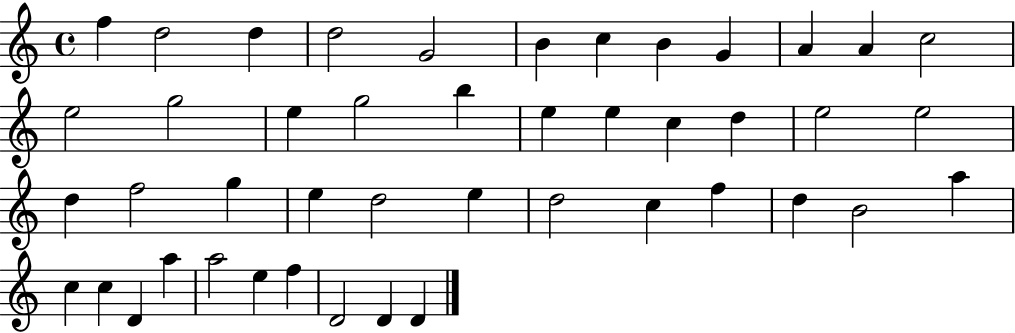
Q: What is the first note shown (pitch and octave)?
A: F5